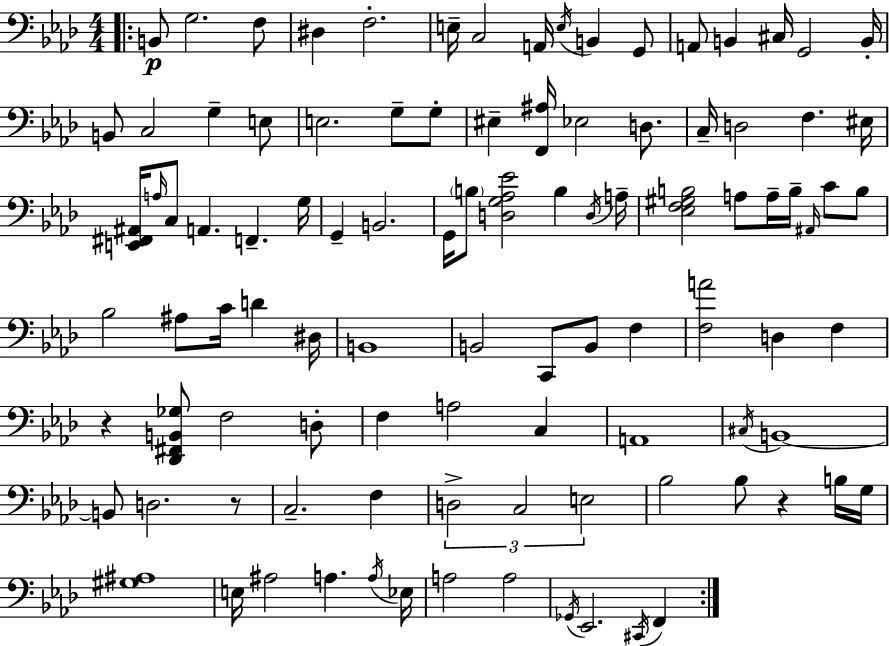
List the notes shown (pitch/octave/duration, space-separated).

B2/e G3/h. F3/e D#3/q F3/h. E3/s C3/h A2/s {E3/s} B2/q G2/e A2/e B2/q C#3/s G2/h B2/s B2/e C3/h G3/q E3/e E3/h. G3/e G3/e E#3/q [F2,A#3]/s Eb3/h D3/e. C3/s D3/h F3/q. E#3/s [E2,F#2,A#2]/s {A3/s} C3/e A2/q. F2/q. G3/s G2/q B2/h. G2/s B3/e [D3,G3,Ab3,Eb4]/h B3/q {D3/s} A3/s [Eb3,F3,G#3,B3]/h A3/e A3/s B3/s {A#2/s} C4/e B3/e Bb3/h A#3/e C4/s D4/q D#3/s B2/w B2/h C2/e B2/e F3/q [F3,A4]/h D3/q F3/q R/q [Db2,F#2,B2,Gb3]/e F3/h D3/e F3/q A3/h C3/q A2/w {C#3/s} B2/w B2/e D3/h. R/e C3/h. F3/q 3(D3/h C3/h E3/h) Bb3/h Bb3/e R/q B3/s G3/s [G#3,A#3]/w E3/s A#3/h A3/q. {A3/s} Eb3/s A3/h A3/h {Gb2/s} Eb2/h. {C#2/s} F2/q